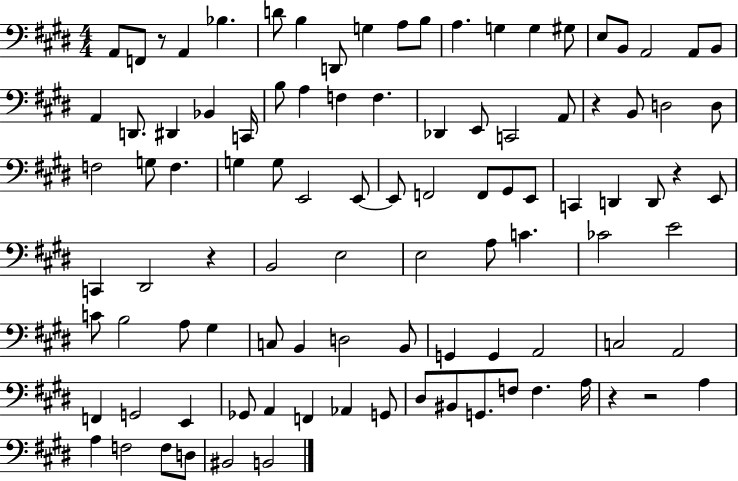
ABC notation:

X:1
T:
M:4/4
L:1/8
K:E clef=bass
A,, =F,, z A,,2 _B,3 | =D B,2 =D,, =G,2 A, B, | A,3 =G,2 =G,2 ^G, | E, B,, A,,4 A,, B,, |
A,,2 =D,,3/2 ^D,,2 _B,,2 =C,,/2 | B, A,2 =F,2 =F,3 | _D,,2 E,, =C,,4 A,, | z2 B,, =D,4 =D, |
=F,4 =G, =F,3 | =G,2 =G, E,,4 E,,- | E,, =F,,4 =F,, G,, E,, | =C,,2 =D,,2 =D,, z2 E,, |
=C,,2 D,,4 z2 | B,,4 E,4 | E,4 A, =C3 | _C4 E4 |
=C B,4 A, G,2 | =C, B,,2 =D,4 B,, | =G,,2 =G,,2 A,,4 | =C,4 A,,4 |
=F,,2 =G,,4 E,,2 | _G,, A,,2 =F,,2 _A,,2 =G,, | D, ^B,, =G,,3/2 =F, =F,3 A,/2 | z2 z4 A,2 |
A,2 =F,4 =F, =D, | ^B,,4 =B,,4 |]